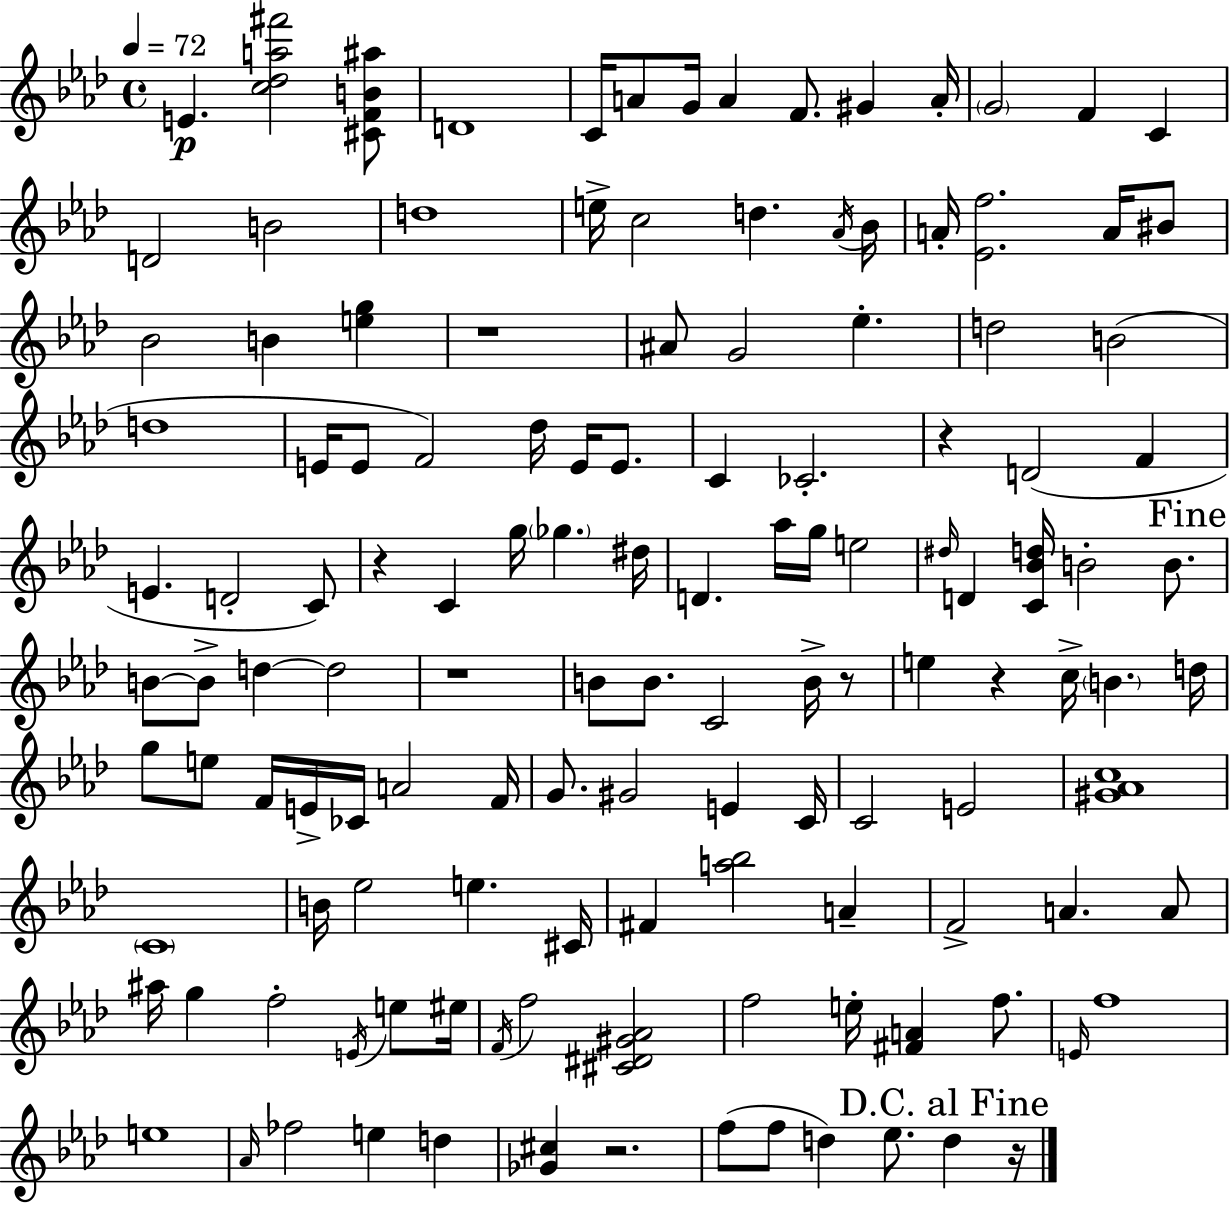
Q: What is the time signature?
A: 4/4